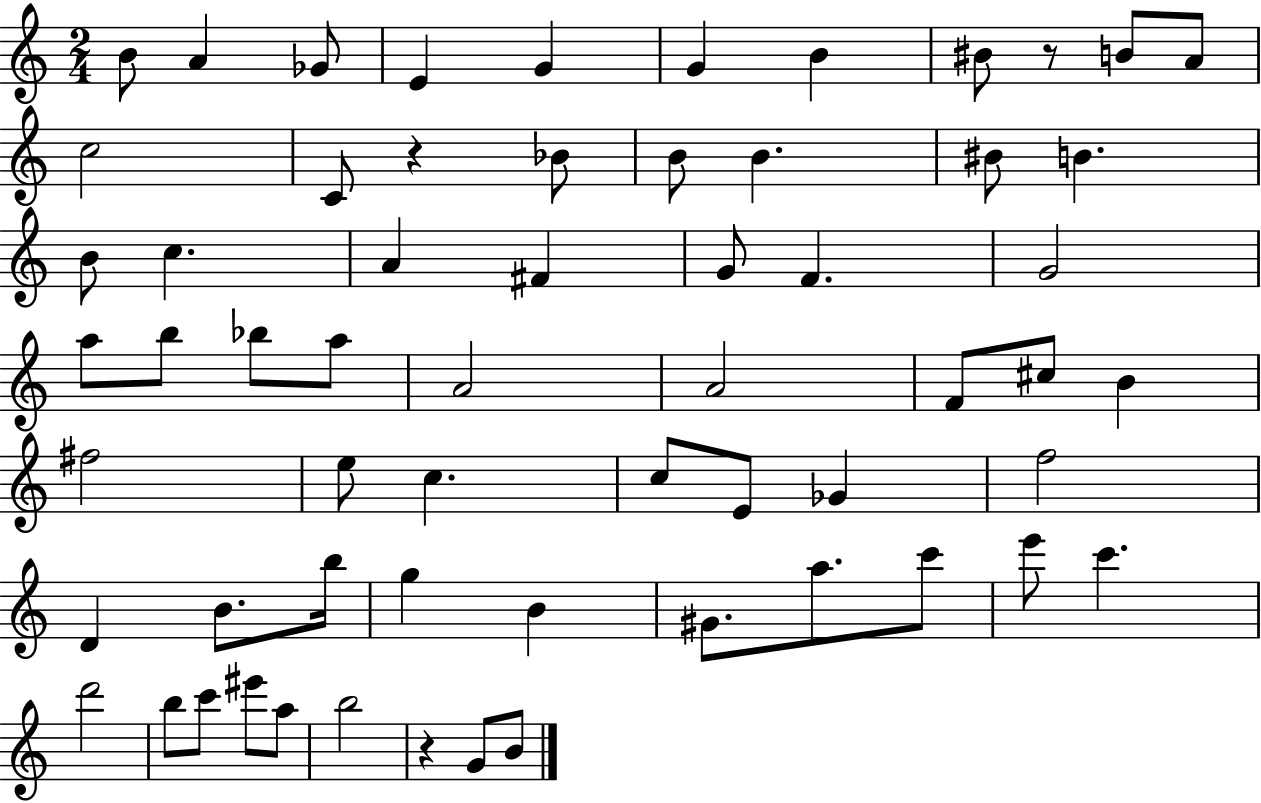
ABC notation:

X:1
T:
M:2/4
L:1/8
K:C
B A2 _G | E2 G2 | G2 B2 | ^B z =B A |
c4 | C z2 _B | B B3 | ^B =B3 |
B c3 | A2 ^F2 | G F3 | G4 |
a b _b a | A4 | A4 | F ^c B2 |
^f4 | e c3 | c E _G2 | f4 |
D2 B3/2 b/2 | g2 B2 | ^G3/2 a3/2 c' | e' c'3 |
d'4 | b c' ^e' a | b4 | z2 G B |]